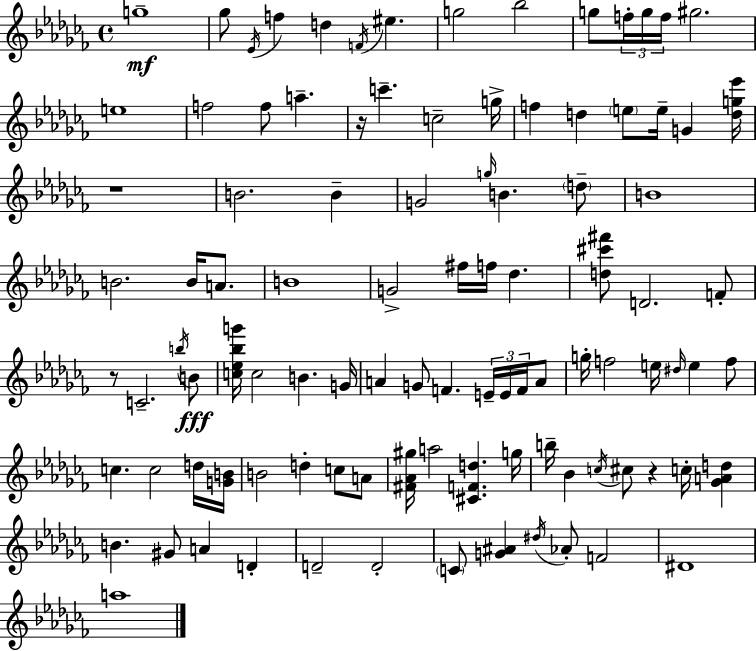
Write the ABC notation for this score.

X:1
T:
M:C
L:1/8
K:Abm
!mf!!tenuto!=g8 | g {/E/2} =f2 =d2 {/=F/2} ^e3 | =g4 b4 | =g (3.=f/2 =g/2 =f/2 ^g6 |
=e8 | =f4 =f !tenuto!=a3 | z/2 !tenuto!=c'3 !tenuto!=c4 !accent!=g/2 | =f2 =d2 =e !tenuto!=e/2 =G2 [=d=g_e']/2 |
z8 | =B6 !tenuto!=B2 | =G4 {=g/2} =B3 !tenuto!=d | =B8 |
=B6 =B/2 =A3/2 | =B8 | !accent!=G4 ^f/2 =f/2 d3 | [=d^c'^f'] =D6 .=F |
z !tenuto!=C6 {/=b/2} !fff!=B | [=ceb=g']/2 =c4 =B3 =G/2 | =A2 =G =F3 (3!tenuto!=E/2 =E/2 =F/2 =A | .=g/2 =f4 =e/2 {^d/2} =e2 =f |
=c3 =c4 =d/2 [=G=B]/2 | =B4 .=d2 =c =A | [^FA^g]/2 =a4 [^C=F=d]3 =g/2 | !tenuto!=b/2 _B2 {/=c/2} ^c z2 .=c/2 [G=A=d]2 |
=B3 ^G =A2 .=D2 | !tenuto!=D4 .=D4 | =C [=G^A]2 {/^d/2} ._A =F4 | ^D8 |
=a8 |]